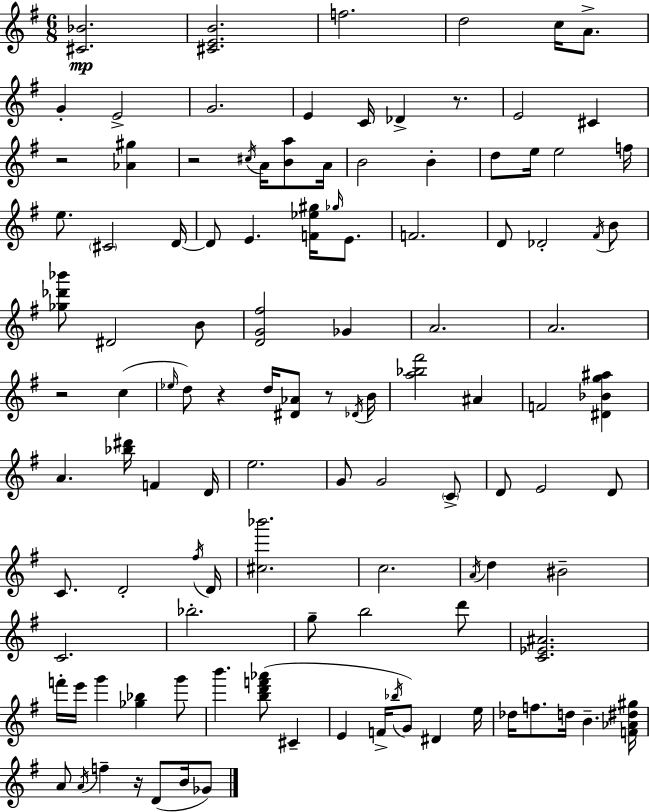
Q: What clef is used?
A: treble